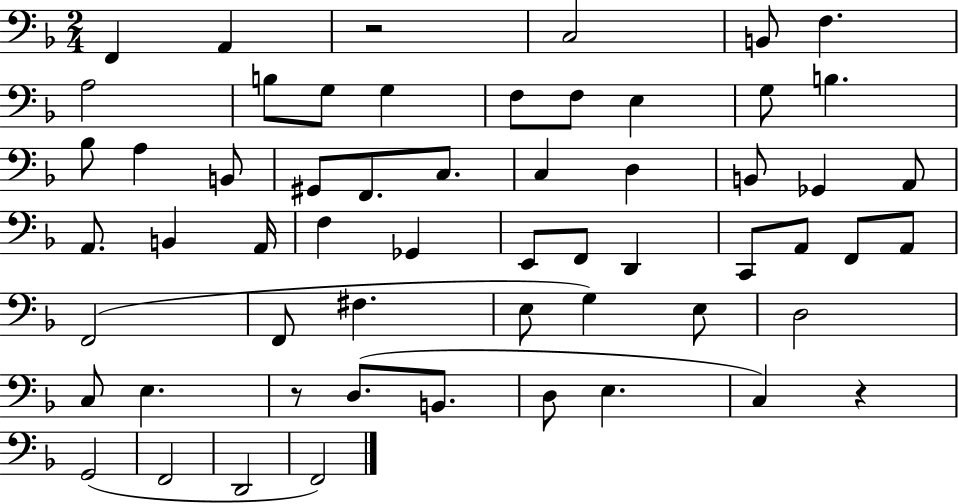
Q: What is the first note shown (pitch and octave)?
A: F2